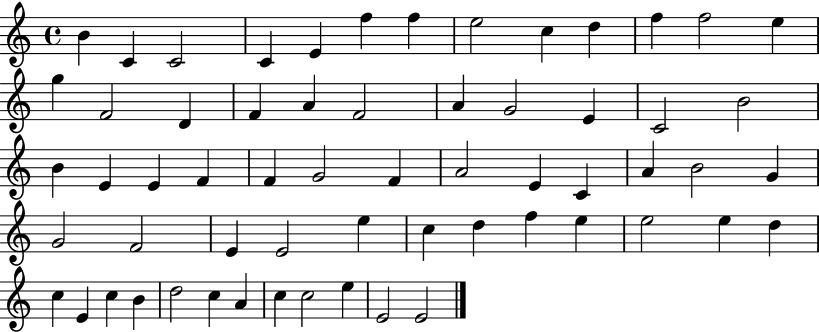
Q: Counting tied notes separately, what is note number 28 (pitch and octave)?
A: F4